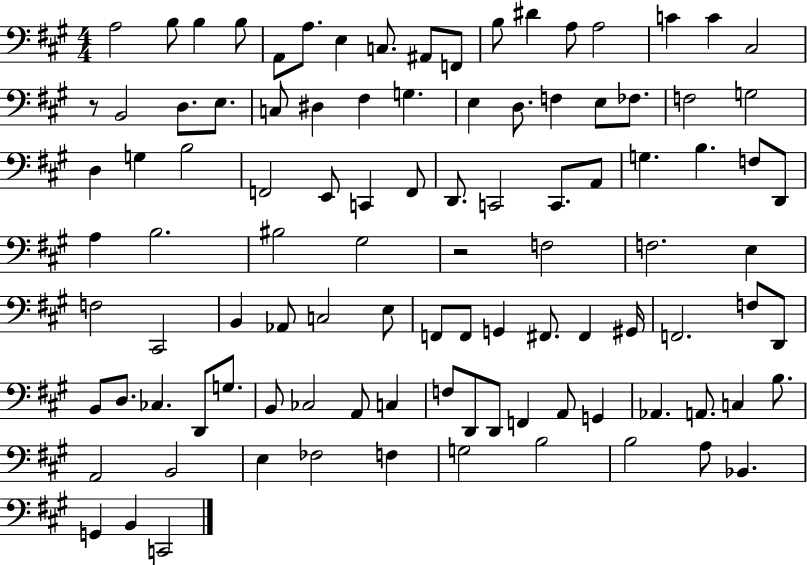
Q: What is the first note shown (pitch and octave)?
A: A3